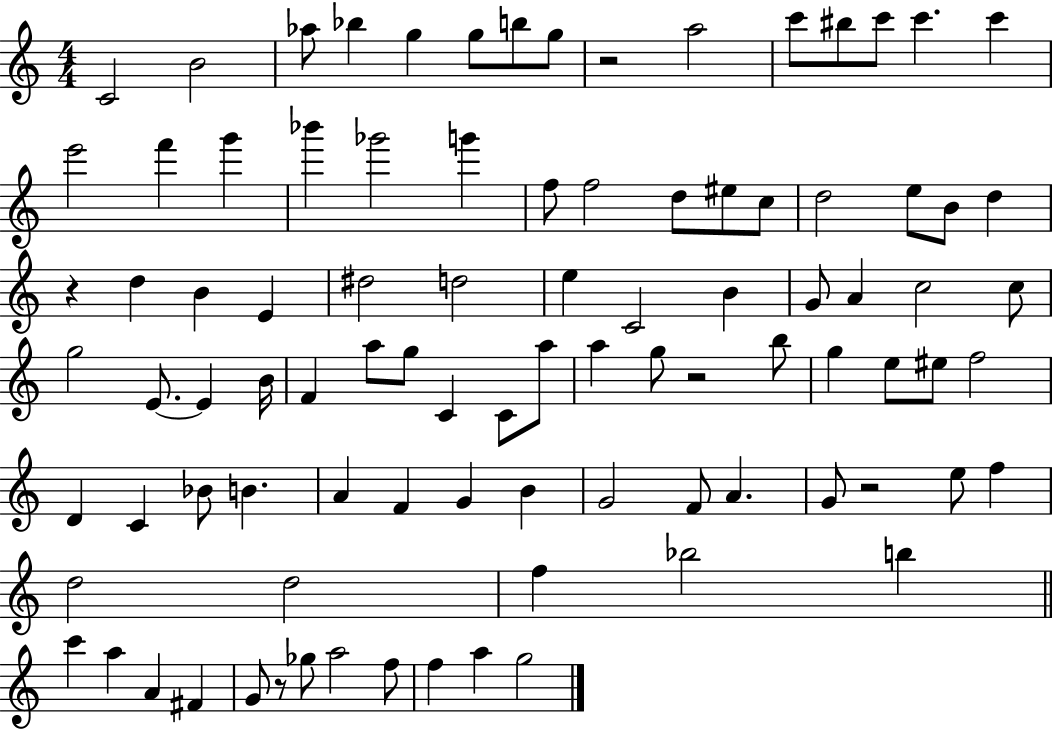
C4/h B4/h Ab5/e Bb5/q G5/q G5/e B5/e G5/e R/h A5/h C6/e B#5/e C6/e C6/q. C6/q E6/h F6/q G6/q Bb6/q Gb6/h G6/q F5/e F5/h D5/e E#5/e C5/e D5/h E5/e B4/e D5/q R/q D5/q B4/q E4/q D#5/h D5/h E5/q C4/h B4/q G4/e A4/q C5/h C5/e G5/h E4/e. E4/q B4/s F4/q A5/e G5/e C4/q C4/e A5/e A5/q G5/e R/h B5/e G5/q E5/e E#5/e F5/h D4/q C4/q Bb4/e B4/q. A4/q F4/q G4/q B4/q G4/h F4/e A4/q. G4/e R/h E5/e F5/q D5/h D5/h F5/q Bb5/h B5/q C6/q A5/q A4/q F#4/q G4/e R/e Gb5/e A5/h F5/e F5/q A5/q G5/h